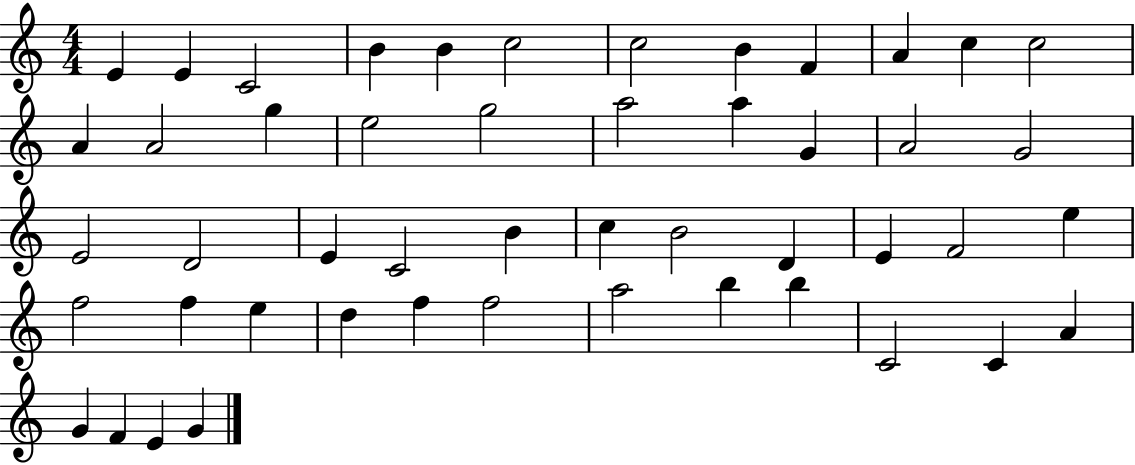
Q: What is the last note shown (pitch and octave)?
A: G4